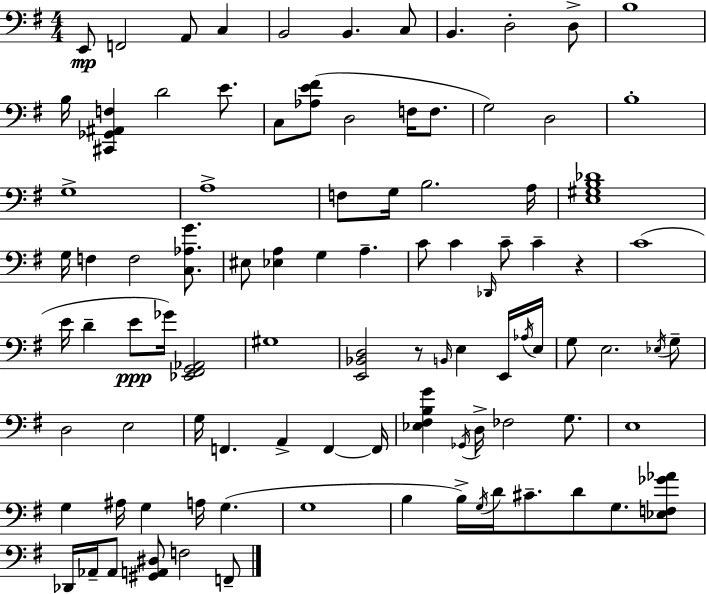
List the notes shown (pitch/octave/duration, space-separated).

E2/e F2/h A2/e C3/q B2/h B2/q. C3/e B2/q. D3/h D3/e B3/w B3/s [C#2,Gb2,A#2,F3]/q D4/h E4/e. C3/e [Ab3,E4,F#4]/e D3/h F3/s F3/e. G3/h D3/h B3/w G3/w A3/w F3/e G3/s B3/h. A3/s [E3,G#3,B3,Db4]/w G3/s F3/q F3/h [C3,Ab3,G4]/e. E#3/e [Eb3,A3]/q G3/q A3/q. C4/e C4/q {Db2/s} C4/e C4/q R/q C4/w E4/s D4/q E4/e Gb4/s [Eb2,F#2,G2,Ab2]/h G#3/w [E2,Bb2,D3]/h R/e {B2/s} E3/q E2/s {Ab3/s} E3/s G3/e E3/h. {Eb3/s} G3/e D3/h E3/h G3/s F2/q. A2/q F2/q F2/s [Eb3,F#3,B3,G4]/q {Gb2/s} D3/s Fb3/h G3/e. E3/w G3/q A#3/s G3/q A3/s G3/q. G3/w B3/q B3/s {G3/s} D4/s C#4/e. D4/e G3/e. [Eb3,F3,Gb4,Ab4]/e Db2/s Ab2/s Ab2/e [G#2,A2,D#3]/e F3/h F2/e